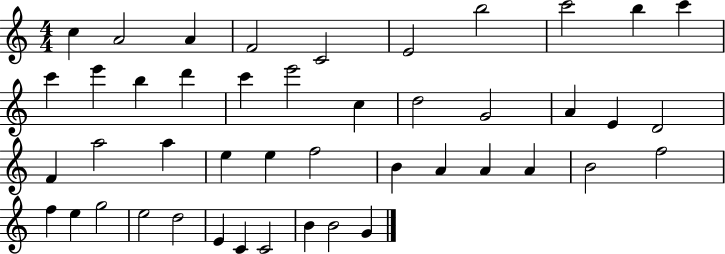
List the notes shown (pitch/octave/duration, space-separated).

C5/q A4/h A4/q F4/h C4/h E4/h B5/h C6/h B5/q C6/q C6/q E6/q B5/q D6/q C6/q E6/h C5/q D5/h G4/h A4/q E4/q D4/h F4/q A5/h A5/q E5/q E5/q F5/h B4/q A4/q A4/q A4/q B4/h F5/h F5/q E5/q G5/h E5/h D5/h E4/q C4/q C4/h B4/q B4/h G4/q